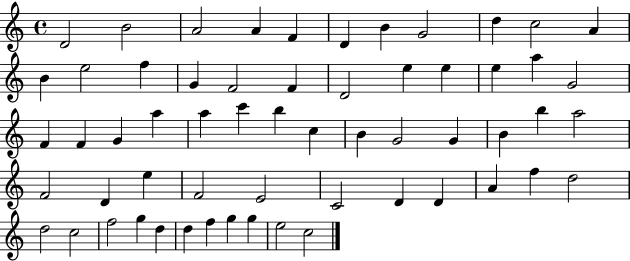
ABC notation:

X:1
T:
M:C
L:1/8
K:C
D4 B4 | A4 A2 F2 | D2 B2 G4 | d2 c4 A2 |
B2 e4 f2 | G2 F4 F2 | D4 e2 e2 | e2 a2 G4 |
F2 F2 G2 a2 | a2 c'2 b2 c2 | B2 G4 G2 | B2 b2 a4 |
F4 D2 e2 | F4 E4 | C4 D2 D2 | A2 f2 d4 |
d4 c4 | f4 g2 d2 | d2 f2 g2 g2 | e4 c4 |]